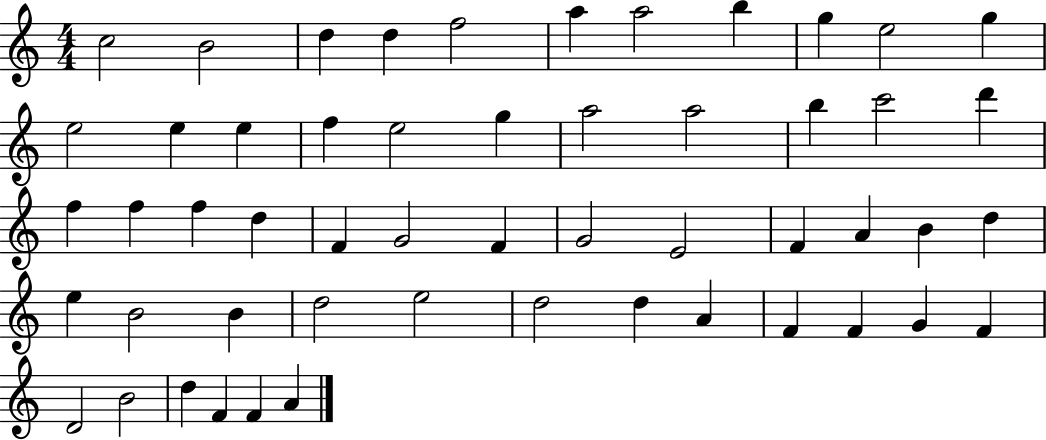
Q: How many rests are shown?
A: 0